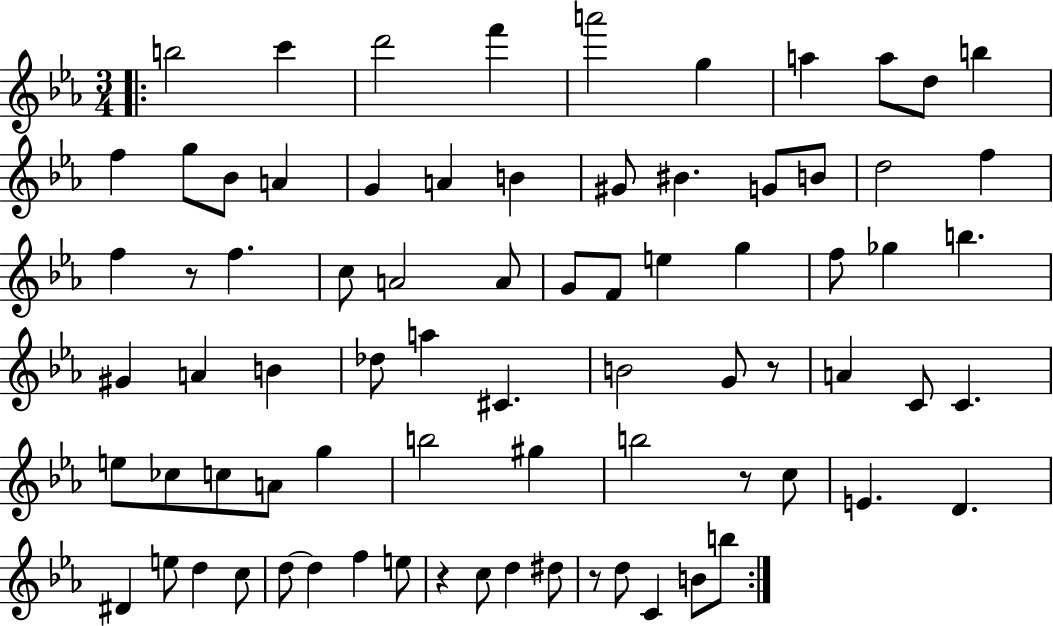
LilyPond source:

{
  \clef treble
  \numericTimeSignature
  \time 3/4
  \key ees \major
  \repeat volta 2 { \bar ".|:" b''2 c'''4 | d'''2 f'''4 | a'''2 g''4 | a''4 a''8 d''8 b''4 | \break f''4 g''8 bes'8 a'4 | g'4 a'4 b'4 | gis'8 bis'4. g'8 b'8 | d''2 f''4 | \break f''4 r8 f''4. | c''8 a'2 a'8 | g'8 f'8 e''4 g''4 | f''8 ges''4 b''4. | \break gis'4 a'4 b'4 | des''8 a''4 cis'4. | b'2 g'8 r8 | a'4 c'8 c'4. | \break e''8 ces''8 c''8 a'8 g''4 | b''2 gis''4 | b''2 r8 c''8 | e'4. d'4. | \break dis'4 e''8 d''4 c''8 | d''8~ d''4 f''4 e''8 | r4 c''8 d''4 dis''8 | r8 d''8 c'4 b'8 b''8 | \break }
}